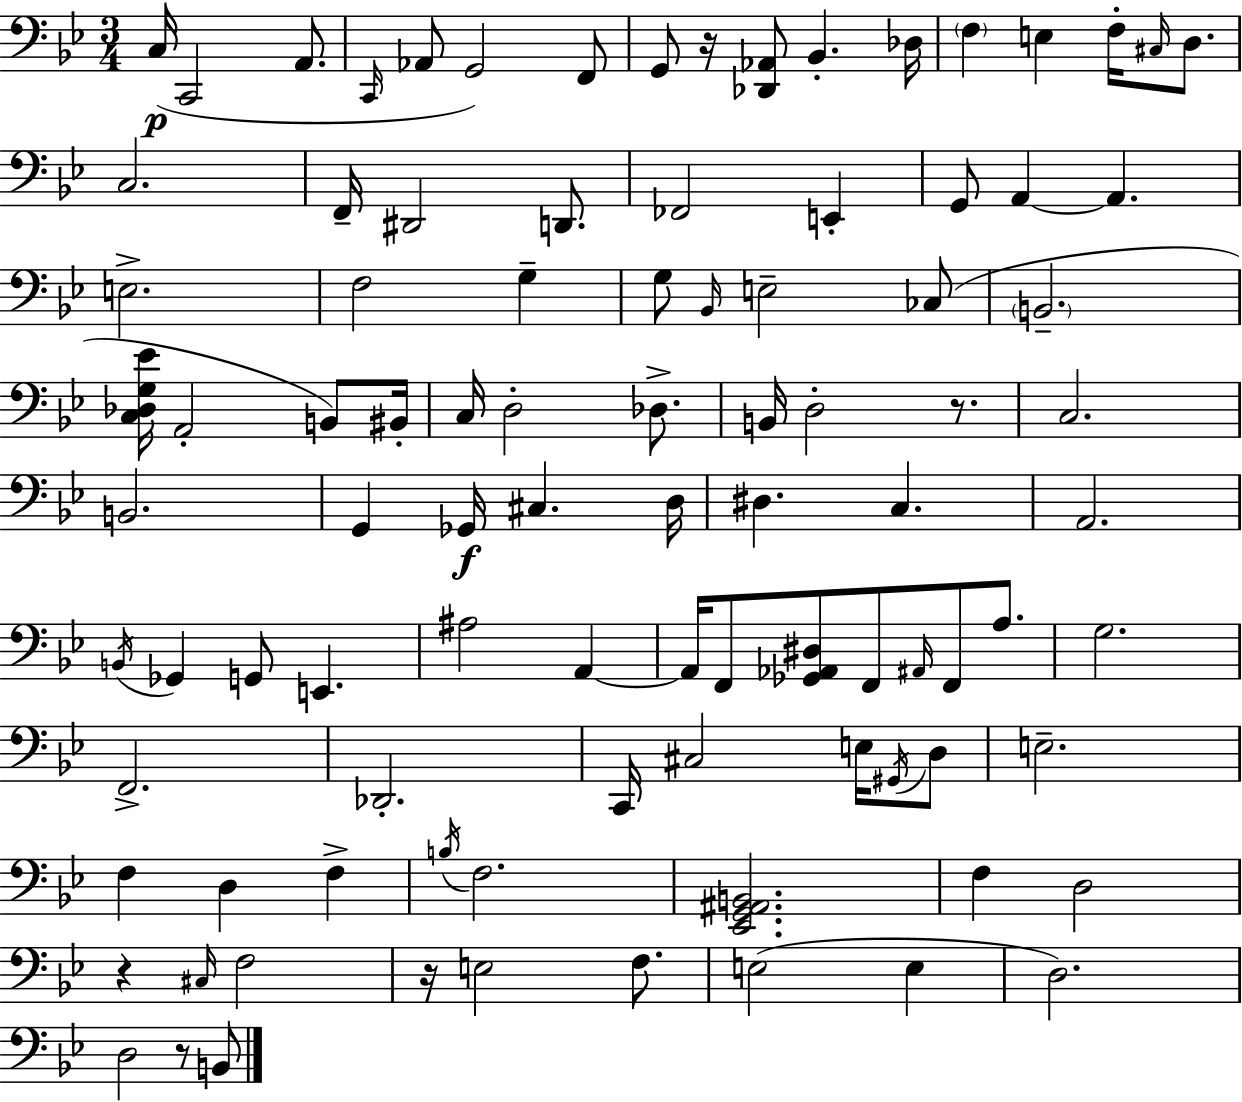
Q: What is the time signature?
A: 3/4